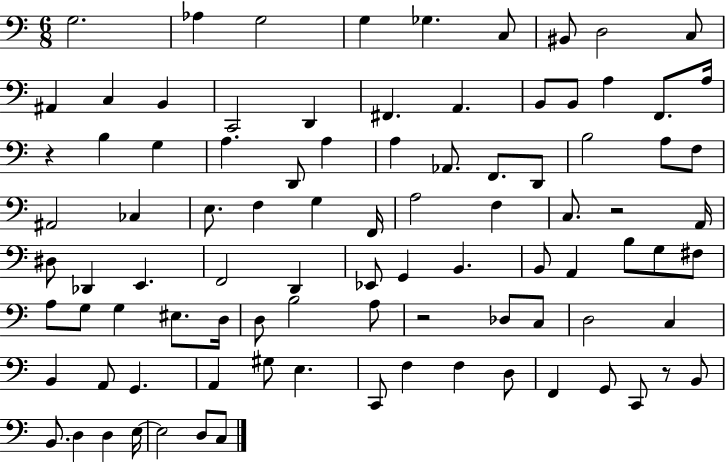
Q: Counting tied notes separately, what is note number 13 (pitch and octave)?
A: C2